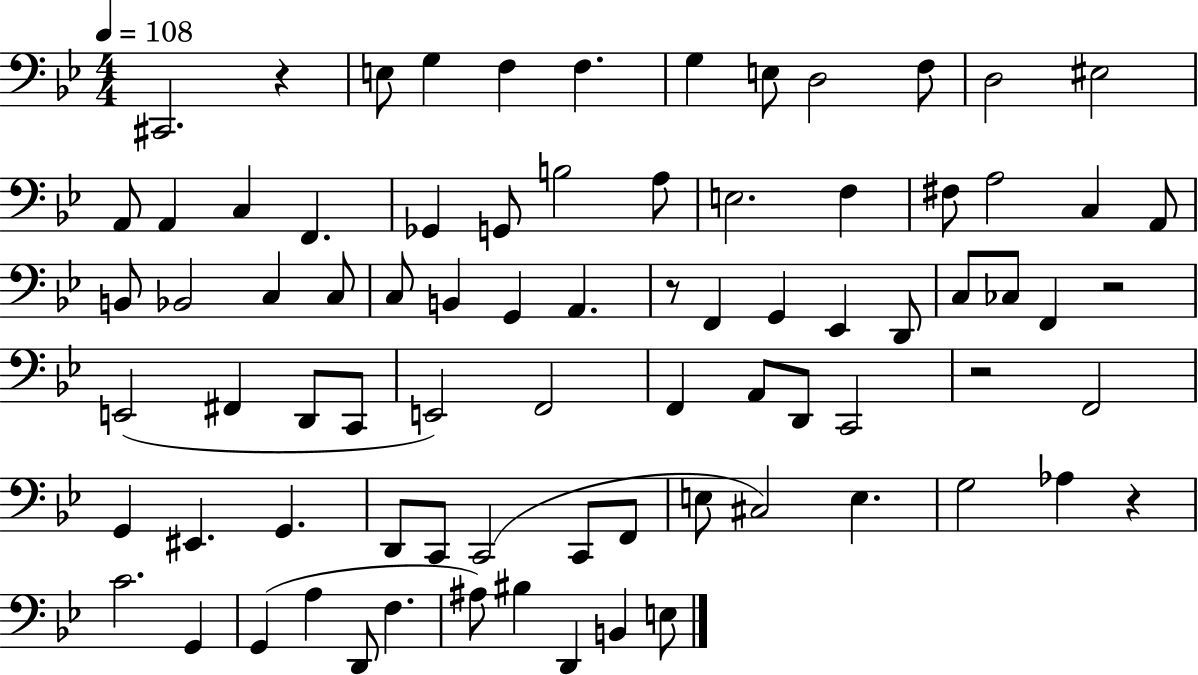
{
  \clef bass
  \numericTimeSignature
  \time 4/4
  \key bes \major
  \tempo 4 = 108
  cis,2. r4 | e8 g4 f4 f4. | g4 e8 d2 f8 | d2 eis2 | \break a,8 a,4 c4 f,4. | ges,4 g,8 b2 a8 | e2. f4 | fis8 a2 c4 a,8 | \break b,8 bes,2 c4 c8 | c8 b,4 g,4 a,4. | r8 f,4 g,4 ees,4 d,8 | c8 ces8 f,4 r2 | \break e,2( fis,4 d,8 c,8 | e,2) f,2 | f,4 a,8 d,8 c,2 | r2 f,2 | \break g,4 eis,4. g,4. | d,8 c,8 c,2( c,8 f,8 | e8 cis2) e4. | g2 aes4 r4 | \break c'2. g,4 | g,4( a4 d,8 f4. | ais8) bis4 d,4 b,4 e8 | \bar "|."
}